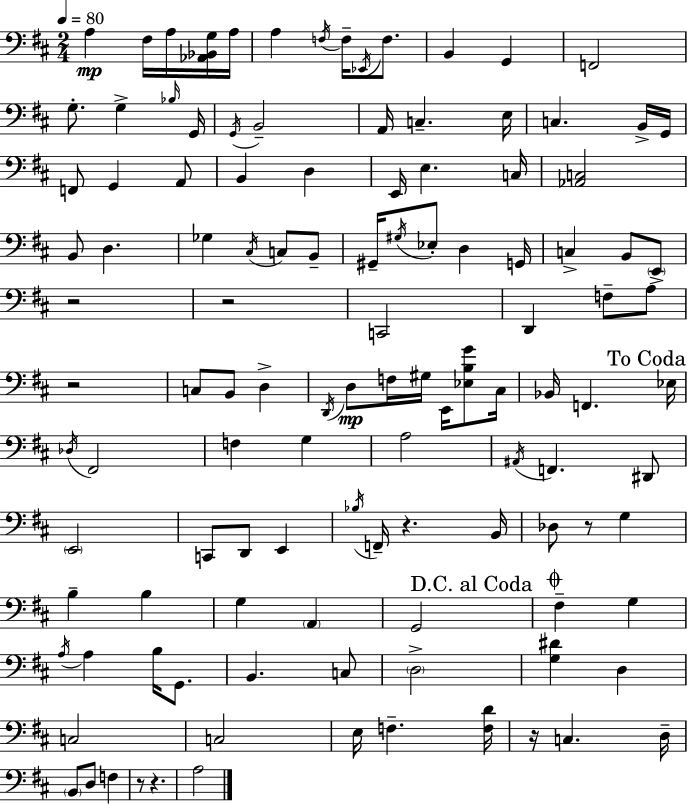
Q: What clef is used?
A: bass